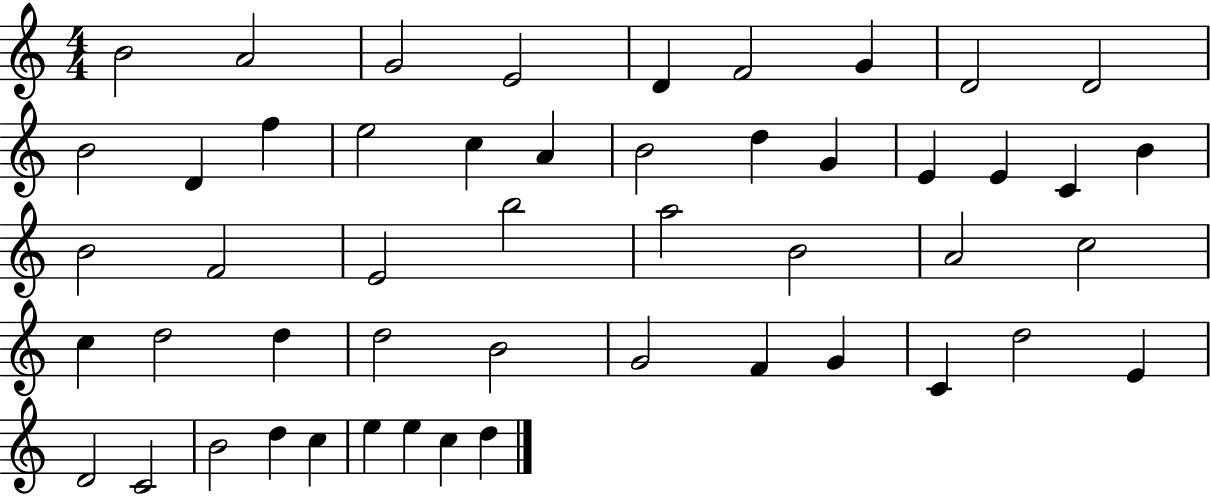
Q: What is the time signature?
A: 4/4